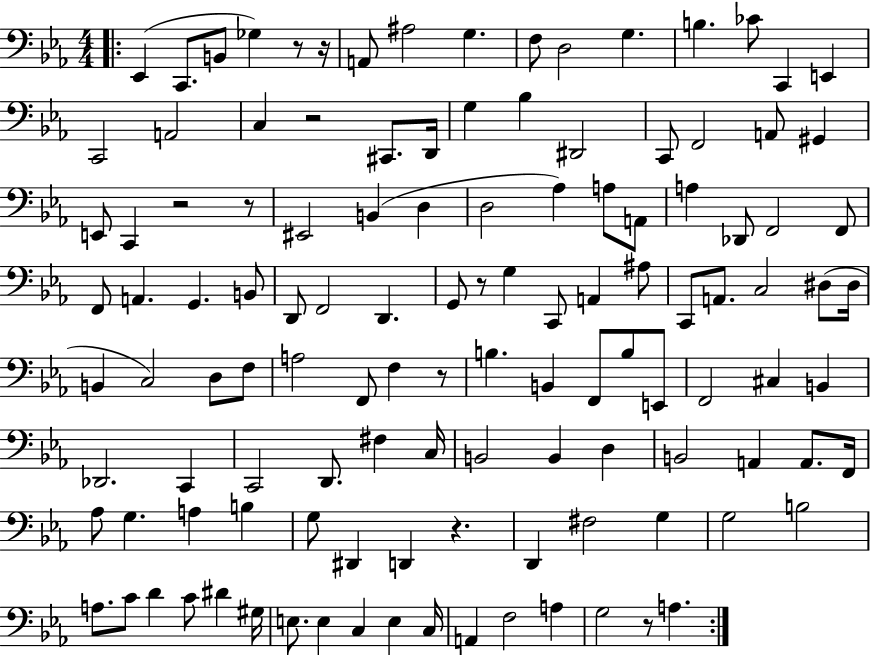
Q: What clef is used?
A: bass